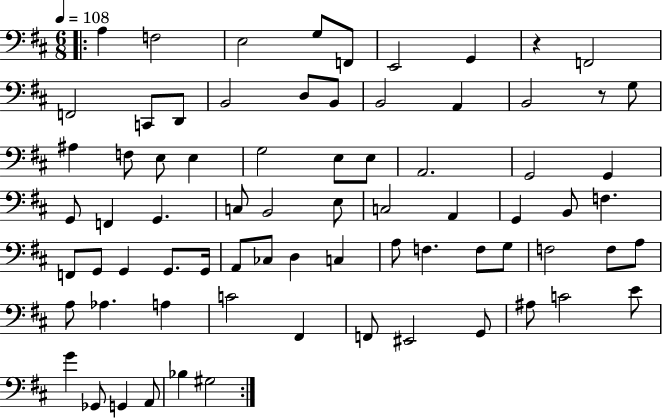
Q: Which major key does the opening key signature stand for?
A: D major